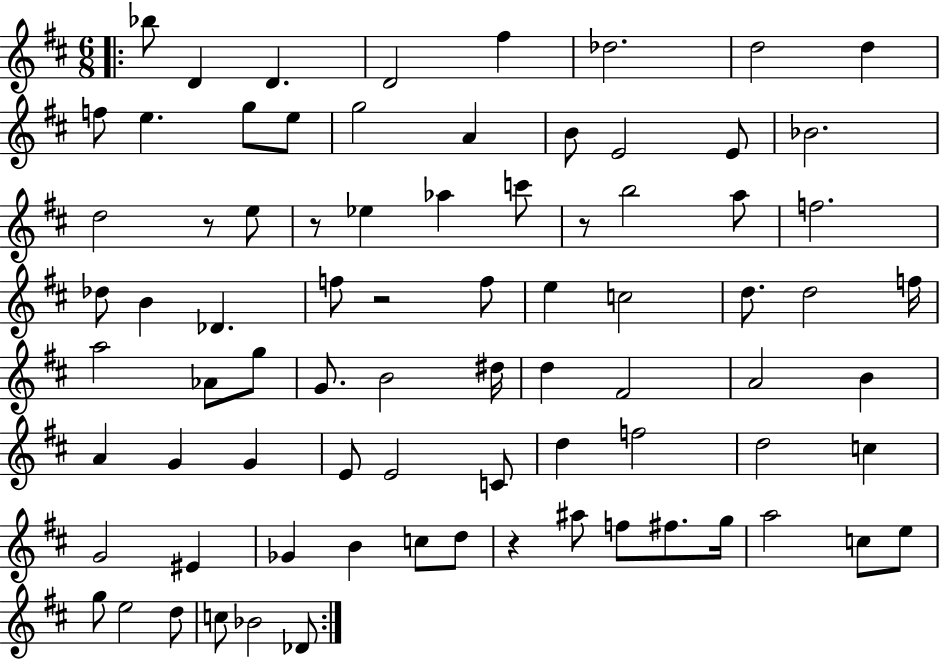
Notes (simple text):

Bb5/e D4/q D4/q. D4/h F#5/q Db5/h. D5/h D5/q F5/e E5/q. G5/e E5/e G5/h A4/q B4/e E4/h E4/e Bb4/h. D5/h R/e E5/e R/e Eb5/q Ab5/q C6/e R/e B5/h A5/e F5/h. Db5/e B4/q Db4/q. F5/e R/h F5/e E5/q C5/h D5/e. D5/h F5/s A5/h Ab4/e G5/e G4/e. B4/h D#5/s D5/q F#4/h A4/h B4/q A4/q G4/q G4/q E4/e E4/h C4/e D5/q F5/h D5/h C5/q G4/h E#4/q Gb4/q B4/q C5/e D5/e R/q A#5/e F5/e F#5/e. G5/s A5/h C5/e E5/e G5/e E5/h D5/e C5/e Bb4/h Db4/e